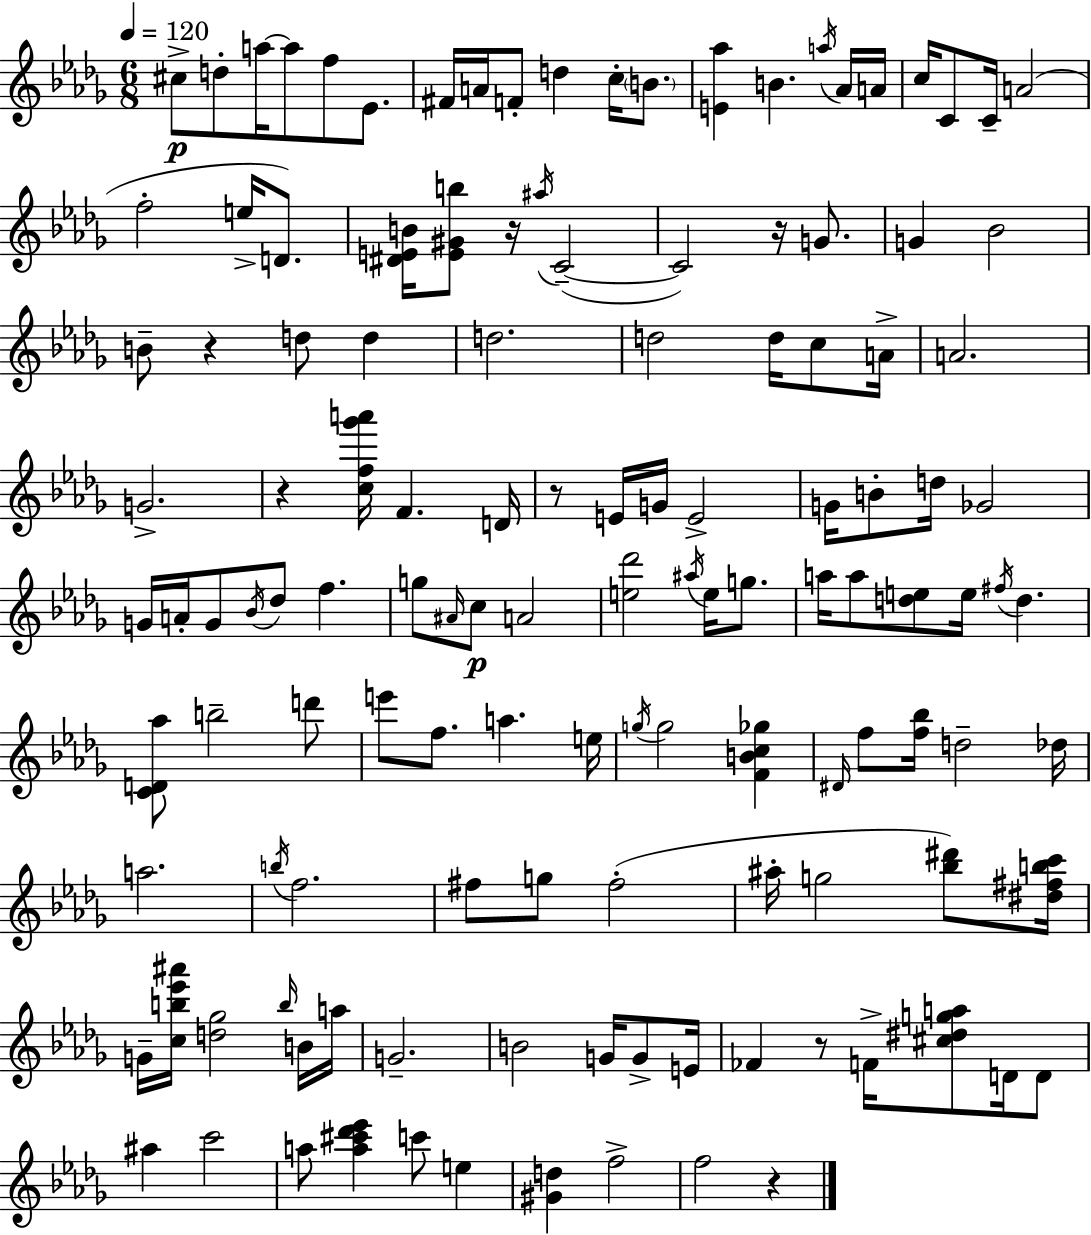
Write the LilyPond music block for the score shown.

{
  \clef treble
  \numericTimeSignature
  \time 6/8
  \key bes \minor
  \tempo 4 = 120
  cis''8->\p d''8-. a''16~ a''8 f''8 ees'8. | fis'16 a'16 f'8-. d''4 c''16-. \parenthesize b'8. | <e' aes''>4 b'4. \acciaccatura { a''16 } aes'16 a'16 | c''16 c'8 c'16-- a'2( | \break f''2-. e''16-> d'8.) | <dis' e' b'>16 <e' gis' b''>8 r16 \acciaccatura { ais''16 }( c'2--~ | c'2) r16 g'8. | g'4 bes'2 | \break b'8-- r4 d''8 d''4 | d''2. | d''2 d''16 c''8 a'16-> | a'2. | \break g'2.-> | r4 <c'' f'' ges''' a'''>16 f'4. d'16 | r8 e'16 g'16 e'2-> | g'16 b'8-. d''16 ges'2 | \break g'16 a'16-. g'8 \acciaccatura { bes'16 } des''8 f''4. | g''8 \grace { ais'16 }\p c''8 a'2 | <e'' des'''>2 \acciaccatura { ais''16 } e''16 g''8. | a''16 a''8 <d'' e''>8 e''16 \acciaccatura { fis''16 } d''4. | \break <c' d' aes''>8 b''2-- d'''8 | e'''8 f''8. a''4. e''16 | \acciaccatura { g''16 } g''2 <f' b' c'' ges''>4 | \grace { dis'16 } f''8 <f'' bes''>16 d''2-- des''16 | \break a''2. | \acciaccatura { b''16 } f''2. | fis''8 g''8 fis''2-.( | ais''16-. g''2 <bes'' dis'''>8) <dis'' fis'' b'' c'''>16 | \break g'16-- <c'' b'' ees''' ais'''>16 <d'' ges''>2 \grace { b''16 } b'16 a''16 | g'2.-- | b'2 g'16 g'8-> e'16 | fes'4 r8 f'16-> <cis'' dis'' g'' a''>8 d'16 d'8 | \break ais''4 c'''2 | a''8 <a'' cis''' des''' ees'''>4 c'''8 e''4 | <gis' d''>4 f''2-> | f''2 r4 | \break \bar "|."
}